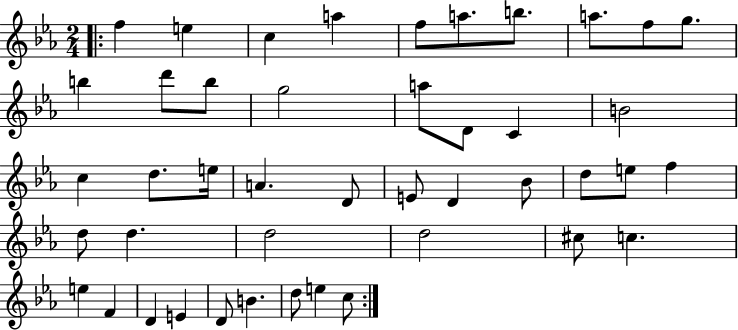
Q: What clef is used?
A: treble